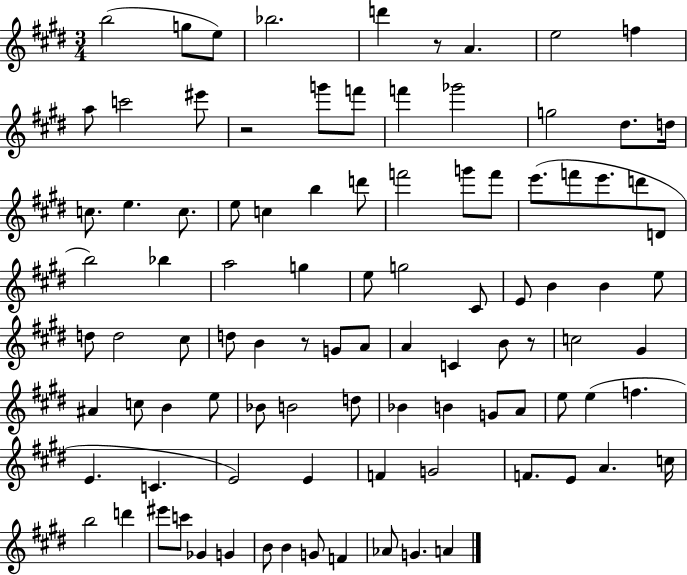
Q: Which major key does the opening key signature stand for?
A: E major